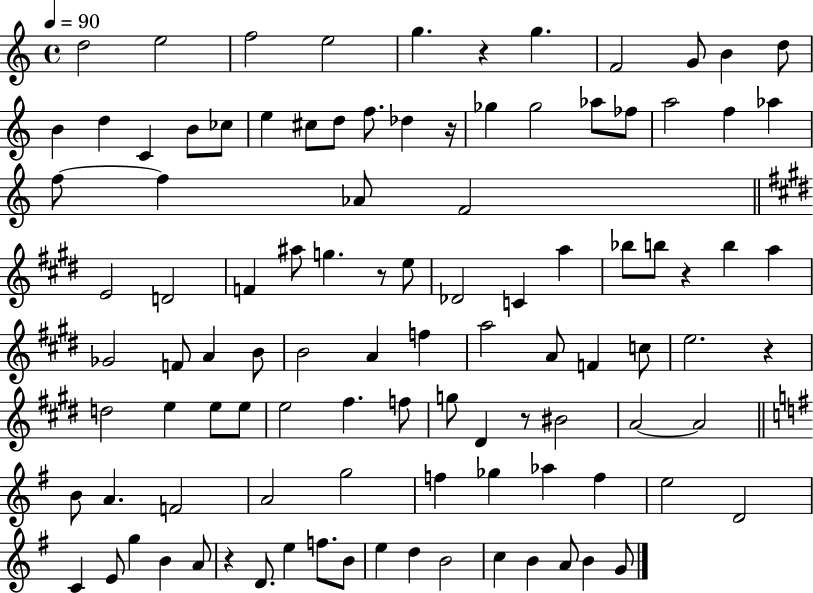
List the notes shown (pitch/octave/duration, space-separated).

D5/h E5/h F5/h E5/h G5/q. R/q G5/q. F4/h G4/e B4/q D5/e B4/q D5/q C4/q B4/e Cb5/e E5/q C#5/e D5/e F5/e. Db5/q R/s Gb5/q Gb5/h Ab5/e Fb5/e A5/h F5/q Ab5/q F5/e F5/q Ab4/e F4/h E4/h D4/h F4/q A#5/e G5/q. R/e E5/e Db4/h C4/q A5/q Bb5/e B5/e R/q B5/q A5/q Gb4/h F4/e A4/q B4/e B4/h A4/q F5/q A5/h A4/e F4/q C5/e E5/h. R/q D5/h E5/q E5/e E5/e E5/h F#5/q. F5/e G5/e D#4/q R/e B#4/h A4/h A4/h B4/e A4/q. F4/h A4/h G5/h F5/q Gb5/q Ab5/q F5/q E5/h D4/h C4/q E4/e G5/q B4/q A4/e R/q D4/e. E5/q F5/e. B4/e E5/q D5/q B4/h C5/q B4/q A4/e B4/q G4/e